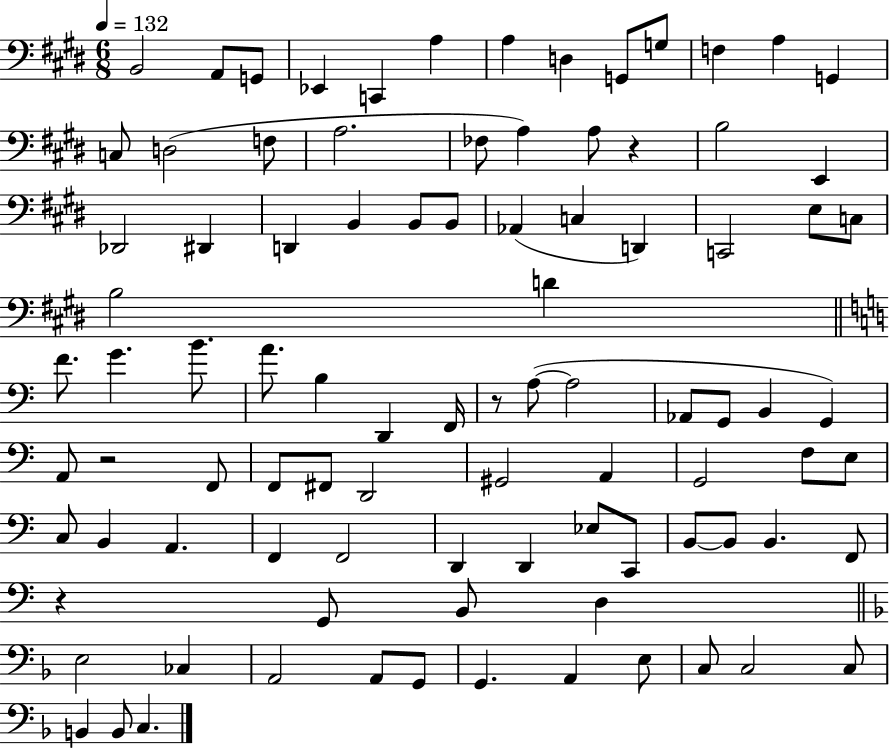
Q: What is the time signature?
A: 6/8